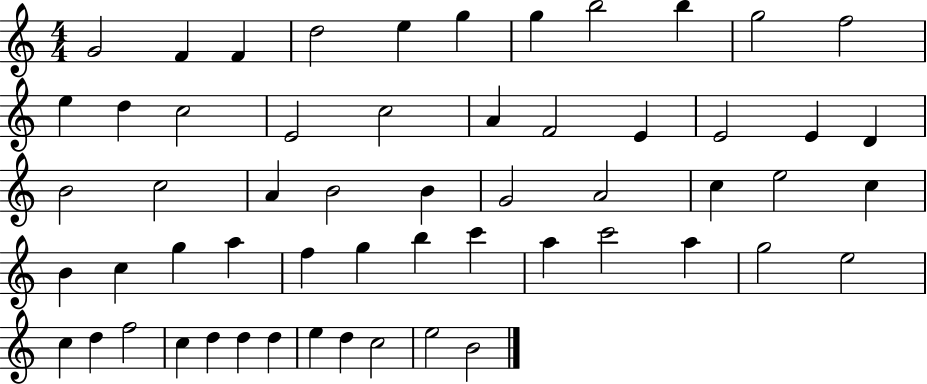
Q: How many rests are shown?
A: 0